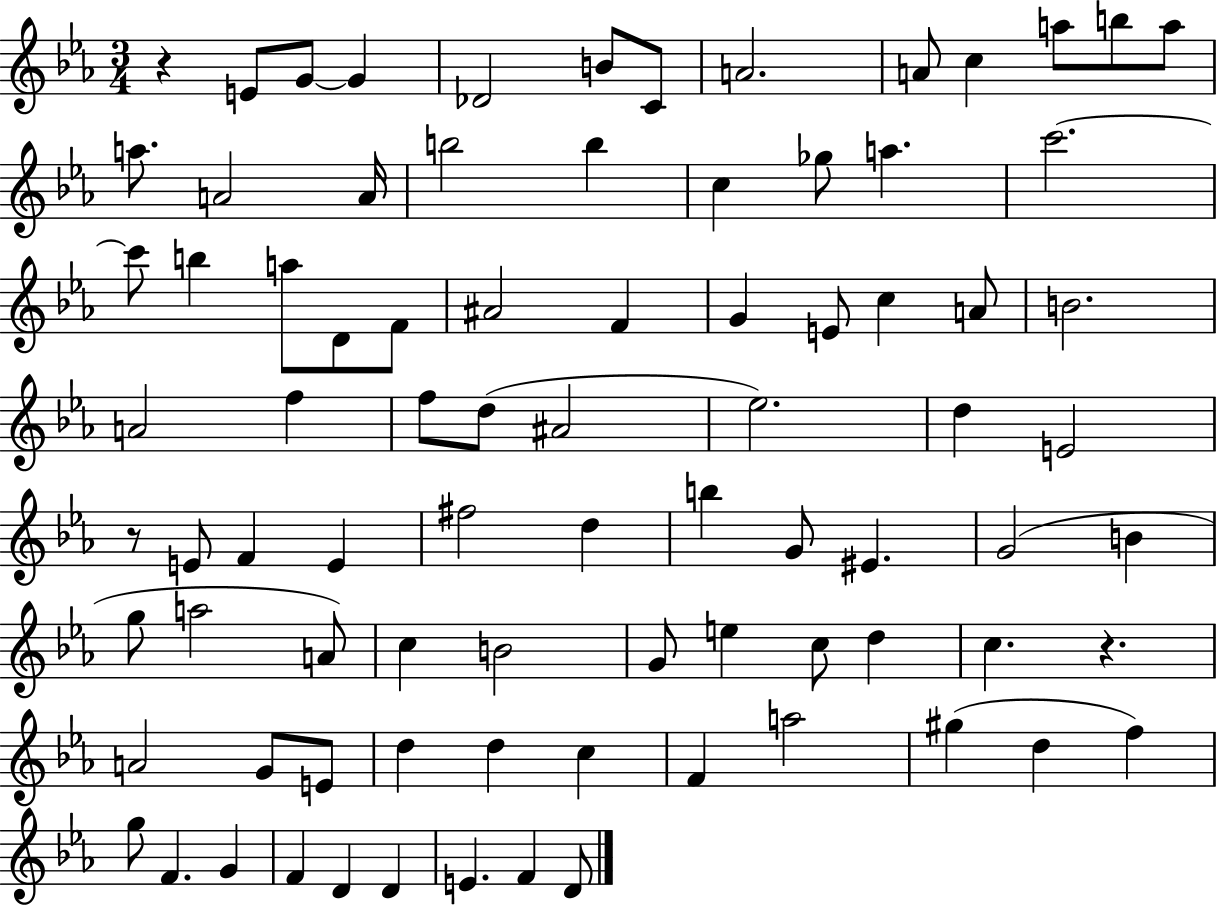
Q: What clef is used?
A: treble